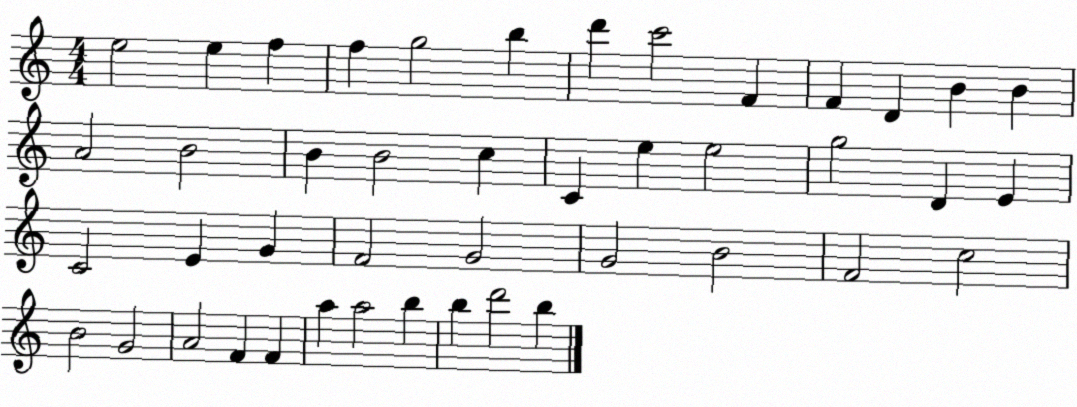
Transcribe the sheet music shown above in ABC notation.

X:1
T:
M:4/4
L:1/8
K:C
e4 e2 f2 | f2 g4 b2 | d'2 c'4 F2 | F2 D2 B2 B2 |
A4 B4 | B2 B4 c2 | C2 e2 e4 | g4 D2 E2 |
C4 E2 G2 | F4 G4 | G4 B4 | F4 c4 |
B4 G4 | A4 F2 F2 | a2 a4 b2 | b2 d'4 b2 |]